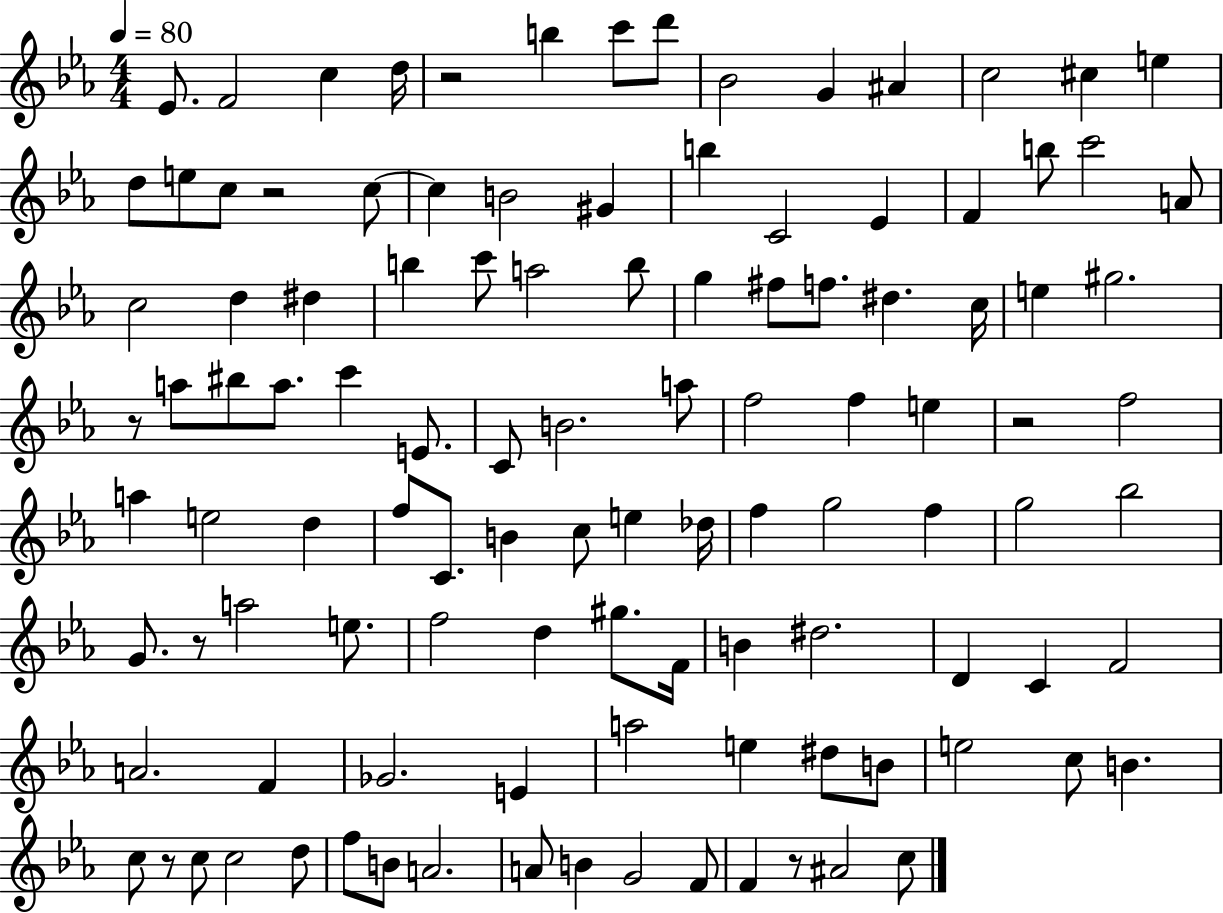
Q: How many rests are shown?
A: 7